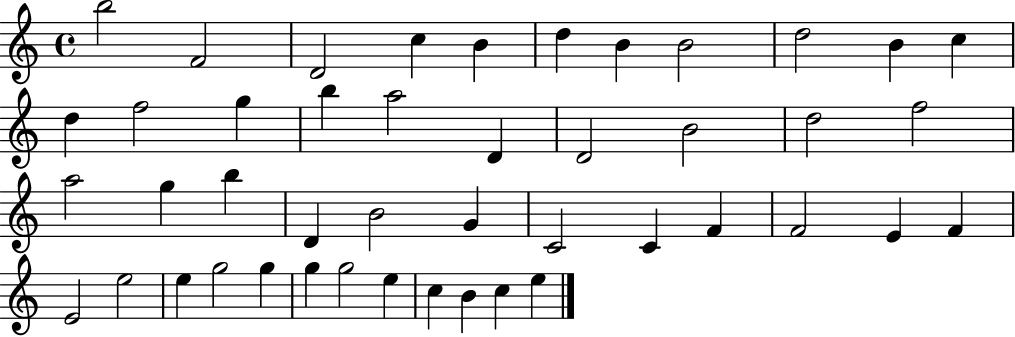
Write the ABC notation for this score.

X:1
T:
M:C
L:1/8
K:C
b4 F4 | D4 c2 B2 | d2 B2 B4 | d4 B2 c2 |
d2 f4 g2 | b2 a4 D2 | D4 B4 | d4 f4 |
a4 g2 b2 | D2 B4 G2 | C4 C2 F2 | F4 E2 F2 |
E4 e4 | e2 g4 g2 | g2 g4 e2 | c2 B2 c2 e2 |]